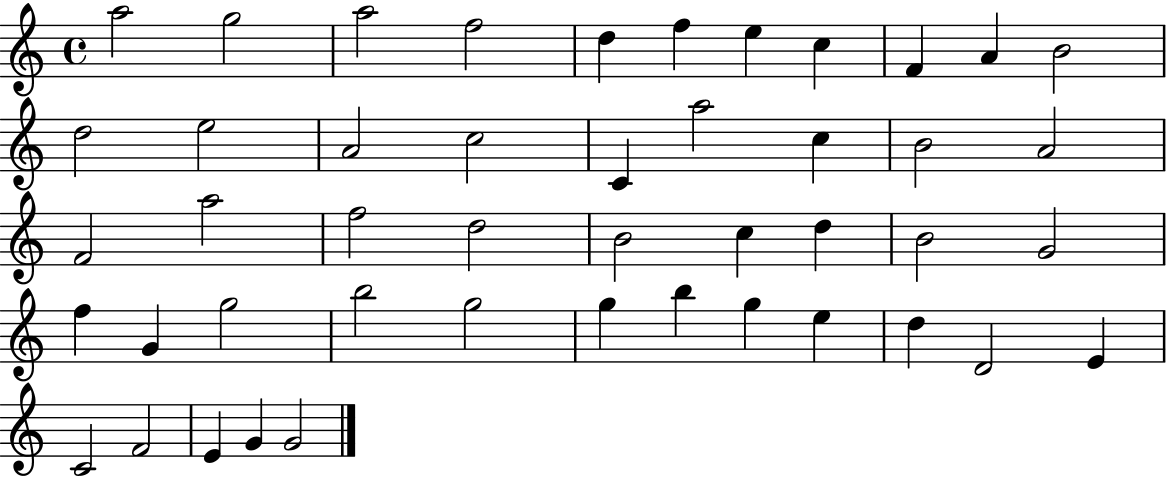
{
  \clef treble
  \time 4/4
  \defaultTimeSignature
  \key c \major
  a''2 g''2 | a''2 f''2 | d''4 f''4 e''4 c''4 | f'4 a'4 b'2 | \break d''2 e''2 | a'2 c''2 | c'4 a''2 c''4 | b'2 a'2 | \break f'2 a''2 | f''2 d''2 | b'2 c''4 d''4 | b'2 g'2 | \break f''4 g'4 g''2 | b''2 g''2 | g''4 b''4 g''4 e''4 | d''4 d'2 e'4 | \break c'2 f'2 | e'4 g'4 g'2 | \bar "|."
}